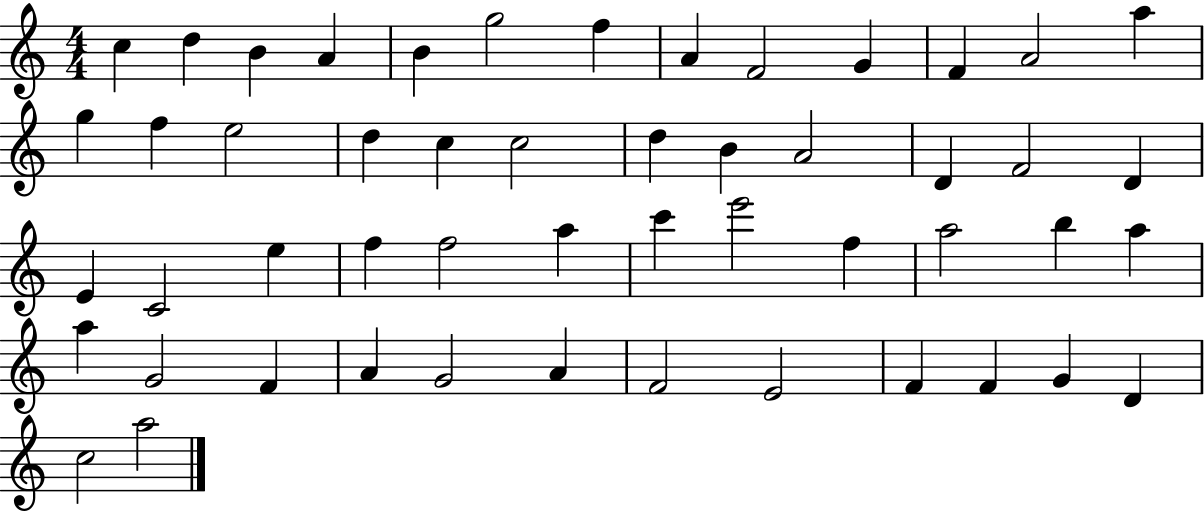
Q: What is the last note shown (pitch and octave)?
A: A5